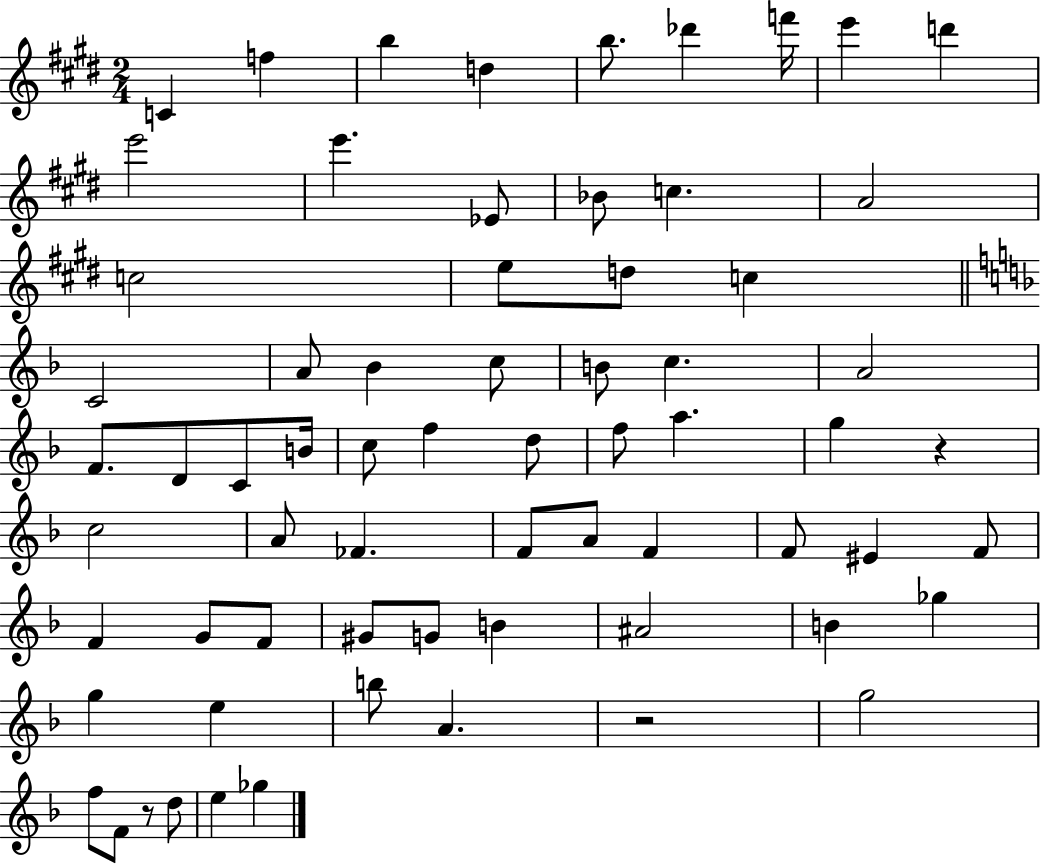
C4/q F5/q B5/q D5/q B5/e. Db6/q F6/s E6/q D6/q E6/h E6/q. Eb4/e Bb4/e C5/q. A4/h C5/h E5/e D5/e C5/q C4/h A4/e Bb4/q C5/e B4/e C5/q. A4/h F4/e. D4/e C4/e B4/s C5/e F5/q D5/e F5/e A5/q. G5/q R/q C5/h A4/e Fb4/q. F4/e A4/e F4/q F4/e E#4/q F4/e F4/q G4/e F4/e G#4/e G4/e B4/q A#4/h B4/q Gb5/q G5/q E5/q B5/e A4/q. R/h G5/h F5/e F4/e R/e D5/e E5/q Gb5/q